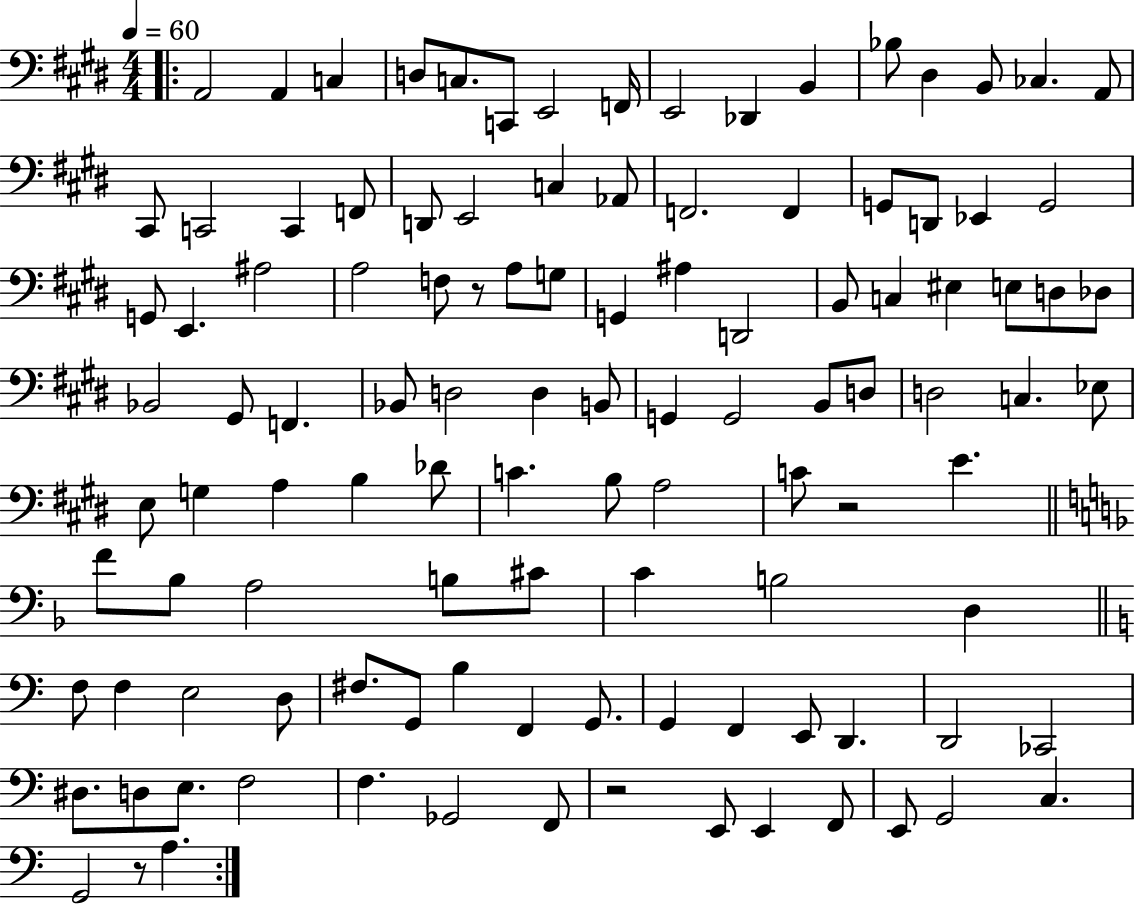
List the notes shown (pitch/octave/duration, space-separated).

A2/h A2/q C3/q D3/e C3/e. C2/e E2/h F2/s E2/h Db2/q B2/q Bb3/e D#3/q B2/e Cb3/q. A2/e C#2/e C2/h C2/q F2/e D2/e E2/h C3/q Ab2/e F2/h. F2/q G2/e D2/e Eb2/q G2/h G2/e E2/q. A#3/h A3/h F3/e R/e A3/e G3/e G2/q A#3/q D2/h B2/e C3/q E#3/q E3/e D3/e Db3/e Bb2/h G#2/e F2/q. Bb2/e D3/h D3/q B2/e G2/q G2/h B2/e D3/e D3/h C3/q. Eb3/e E3/e G3/q A3/q B3/q Db4/e C4/q. B3/e A3/h C4/e R/h E4/q. F4/e Bb3/e A3/h B3/e C#4/e C4/q B3/h D3/q F3/e F3/q E3/h D3/e F#3/e. G2/e B3/q F2/q G2/e. G2/q F2/q E2/e D2/q. D2/h Cb2/h D#3/e. D3/e E3/e. F3/h F3/q. Gb2/h F2/e R/h E2/e E2/q F2/e E2/e G2/h C3/q. G2/h R/e A3/q.